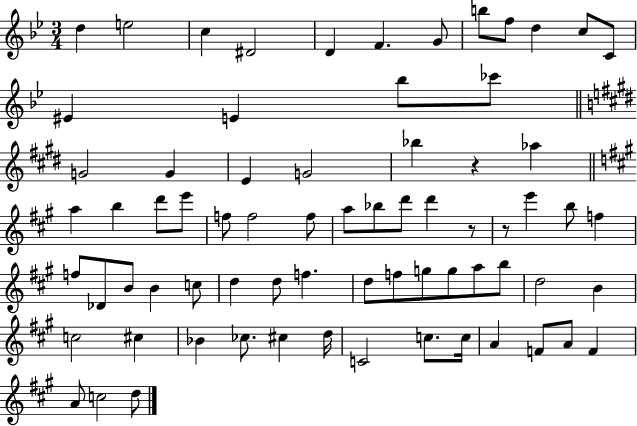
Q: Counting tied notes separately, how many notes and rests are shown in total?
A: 71